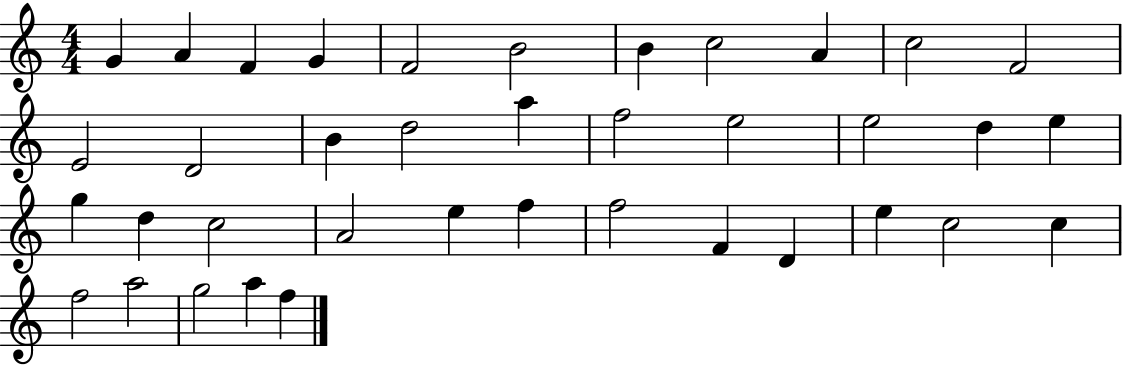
G4/q A4/q F4/q G4/q F4/h B4/h B4/q C5/h A4/q C5/h F4/h E4/h D4/h B4/q D5/h A5/q F5/h E5/h E5/h D5/q E5/q G5/q D5/q C5/h A4/h E5/q F5/q F5/h F4/q D4/q E5/q C5/h C5/q F5/h A5/h G5/h A5/q F5/q